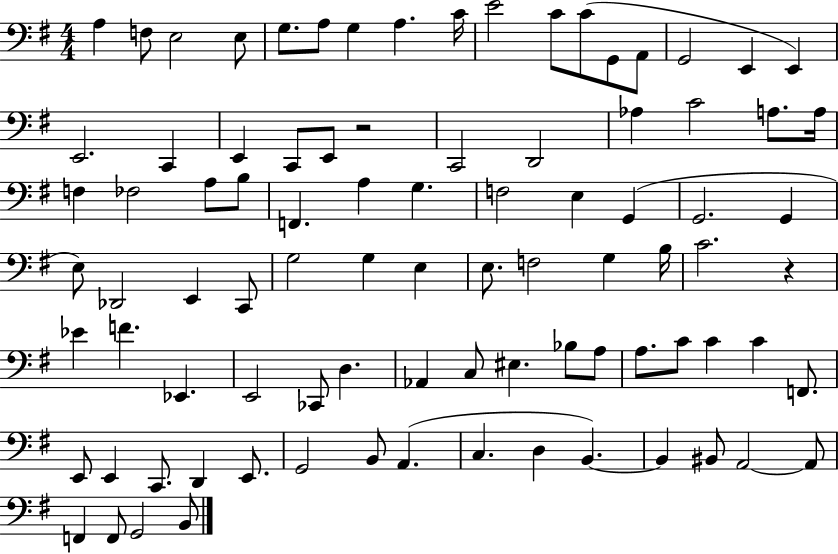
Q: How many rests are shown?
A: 2